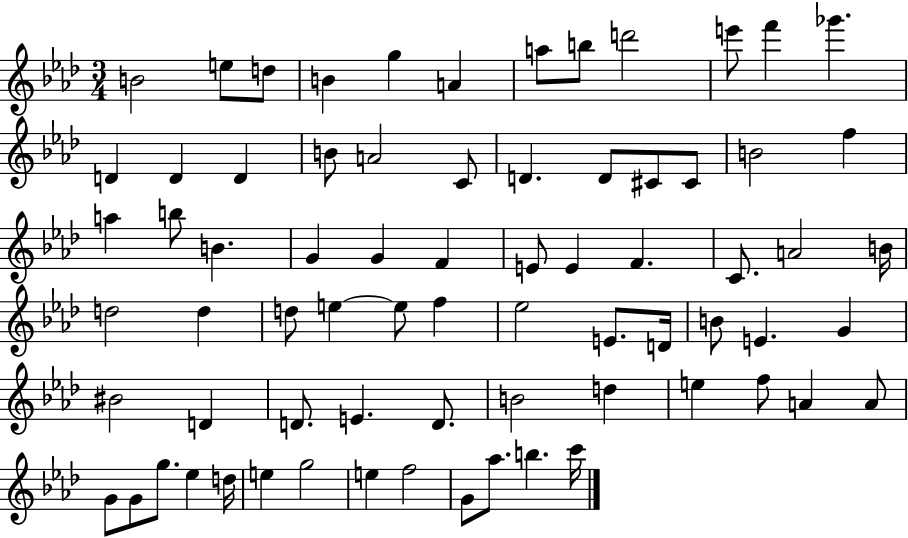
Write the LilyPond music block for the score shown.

{
  \clef treble
  \numericTimeSignature
  \time 3/4
  \key aes \major
  b'2 e''8 d''8 | b'4 g''4 a'4 | a''8 b''8 d'''2 | e'''8 f'''4 ges'''4. | \break d'4 d'4 d'4 | b'8 a'2 c'8 | d'4. d'8 cis'8 cis'8 | b'2 f''4 | \break a''4 b''8 b'4. | g'4 g'4 f'4 | e'8 e'4 f'4. | c'8. a'2 b'16 | \break d''2 d''4 | d''8 e''4~ e''8 f''4 | ees''2 e'8. d'16 | b'8 e'4. g'4 | \break bis'2 d'4 | d'8. e'4. d'8. | b'2 d''4 | e''4 f''8 a'4 a'8 | \break g'8 g'8 g''8. ees''4 d''16 | e''4 g''2 | e''4 f''2 | g'8 aes''8. b''4. c'''16 | \break \bar "|."
}